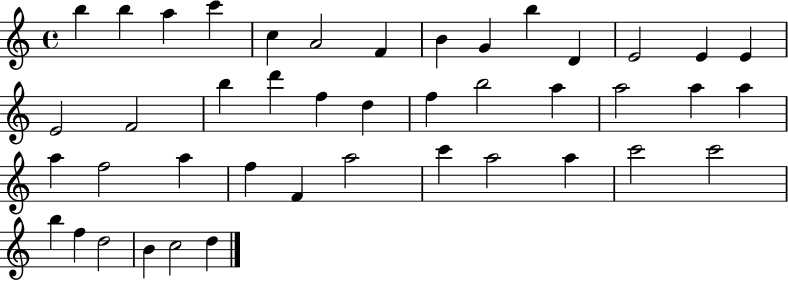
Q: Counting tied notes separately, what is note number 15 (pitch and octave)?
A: E4